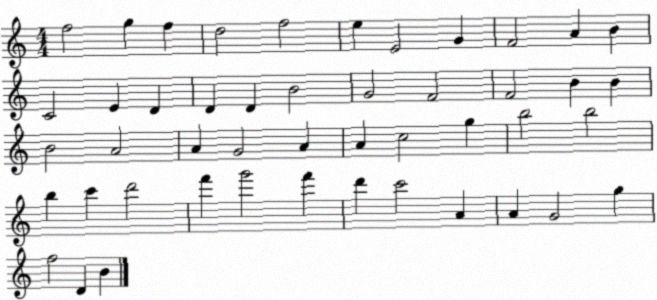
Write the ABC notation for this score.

X:1
T:
M:4/4
L:1/8
K:C
f4 g2 f2 | d4 f4 | e2 E4 G2 | F4 A2 B2 |
C4 E2 D2 | D2 D2 B4 | G4 F4 | F4 B2 B2 |
B4 A4 | A2 G4 A2 | A2 c4 g2 | b4 b4 |
b2 c'2 d'4 | f'2 g'4 f'2 | d'2 c'4 A2 | A2 G4 g2 |
f4 D2 B2 |]